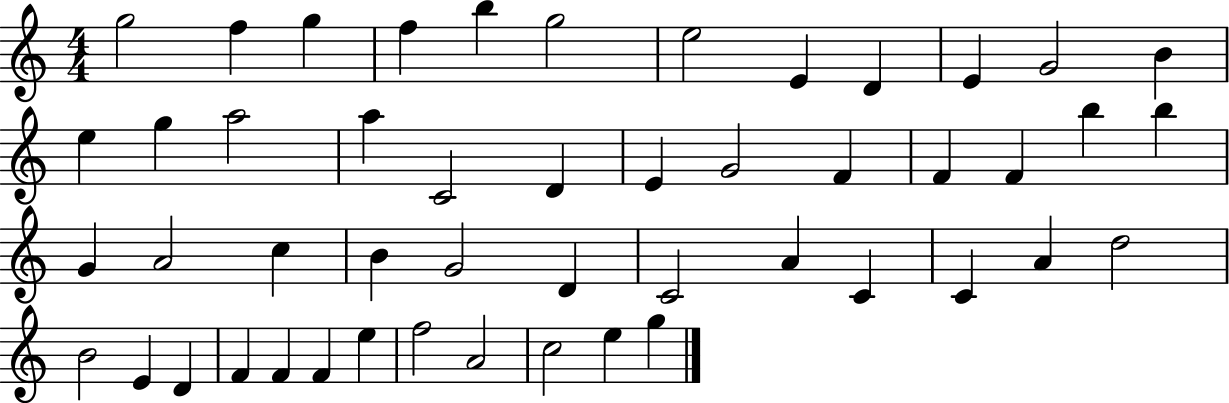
X:1
T:
M:4/4
L:1/8
K:C
g4 f2 g2 | f2 b2 g4 | e4 E2 D2 | E2 G4 B2 |
e2 g2 a4 | a2 C4 D2 | E2 G4 F2 | F2 F2 b2 b2 |
G2 A4 c2 | B2 G4 D2 | C4 A2 C2 | C2 A2 d4 |
B4 E2 D2 | F2 F2 F2 e2 | f4 A4 | c4 e2 g2 |]